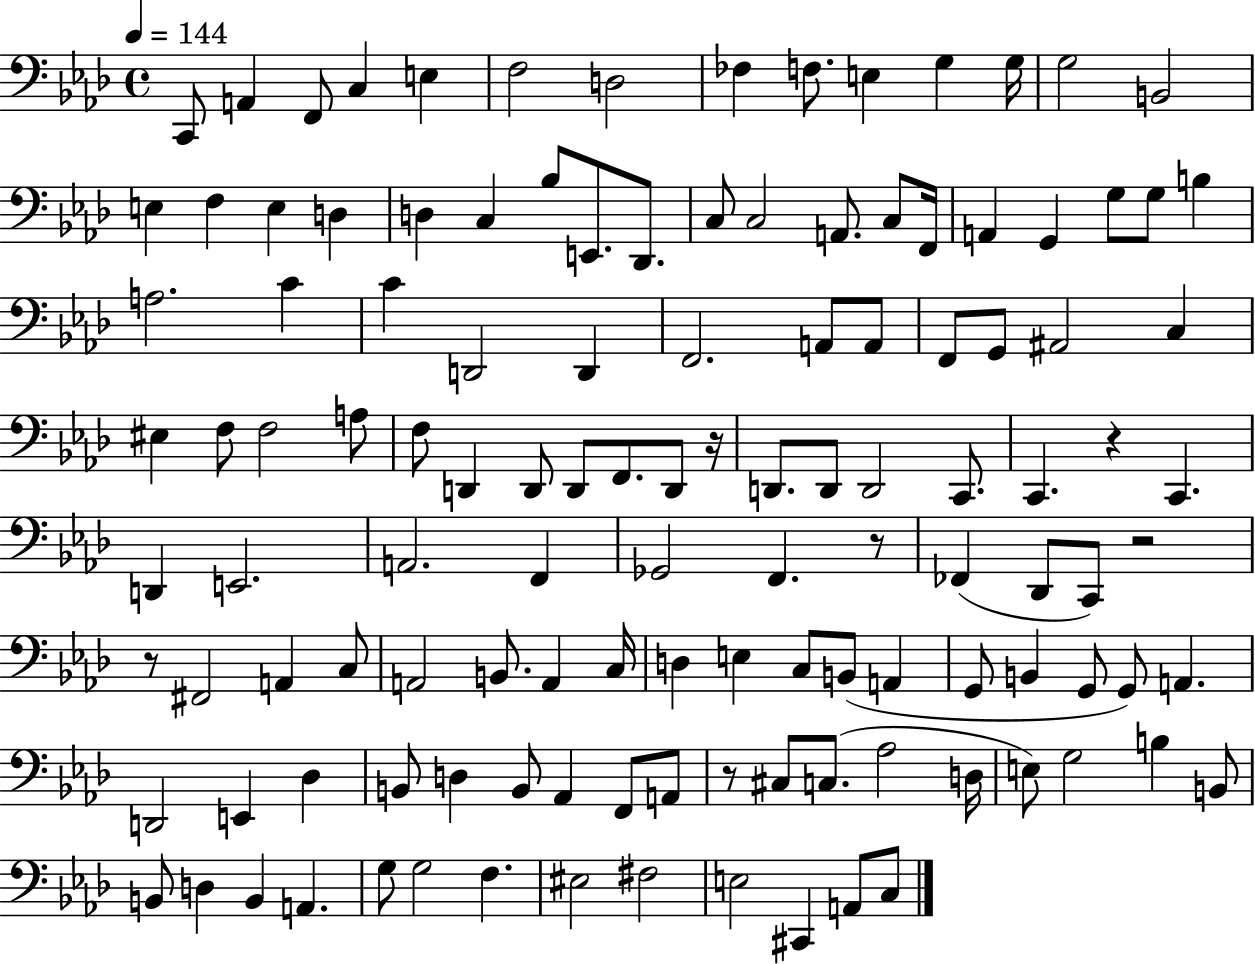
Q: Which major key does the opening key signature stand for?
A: Ab major